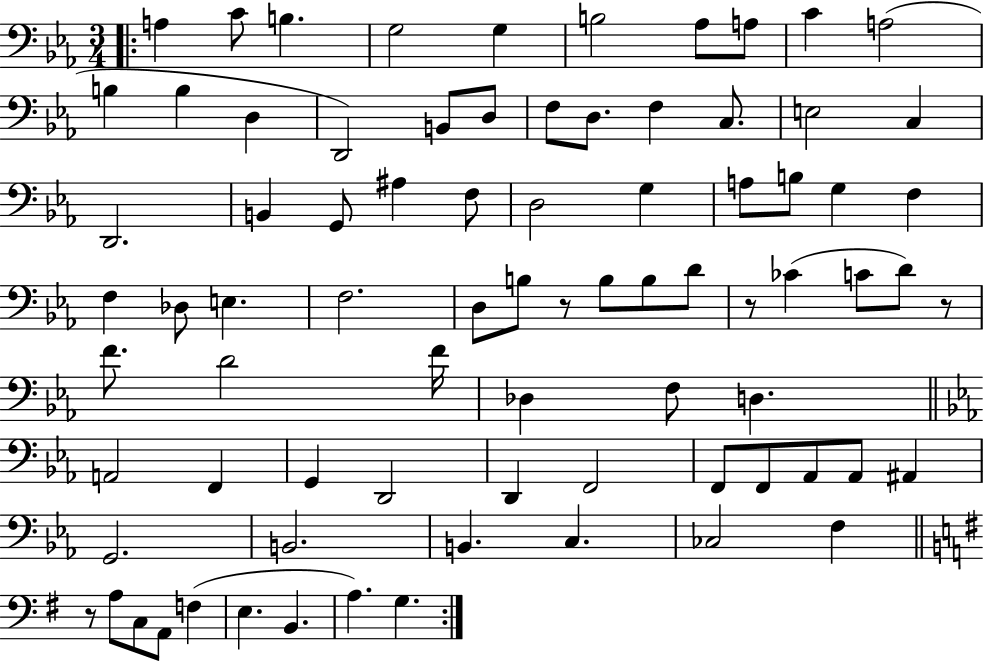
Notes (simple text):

A3/q C4/e B3/q. G3/h G3/q B3/h Ab3/e A3/e C4/q A3/h B3/q B3/q D3/q D2/h B2/e D3/e F3/e D3/e. F3/q C3/e. E3/h C3/q D2/h. B2/q G2/e A#3/q F3/e D3/h G3/q A3/e B3/e G3/q F3/q F3/q Db3/e E3/q. F3/h. D3/e B3/e R/e B3/e B3/e D4/e R/e Cb4/q C4/e D4/e R/e F4/e. D4/h F4/s Db3/q F3/e D3/q. A2/h F2/q G2/q D2/h D2/q F2/h F2/e F2/e Ab2/e Ab2/e A#2/q G2/h. B2/h. B2/q. C3/q. Cb3/h F3/q R/e A3/e C3/e A2/e F3/q E3/q. B2/q. A3/q. G3/q.